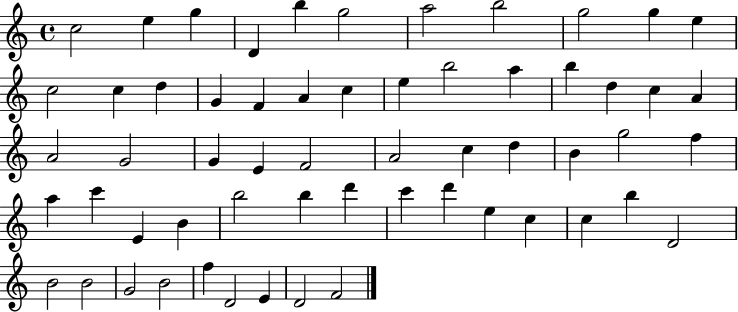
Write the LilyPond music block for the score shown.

{
  \clef treble
  \time 4/4
  \defaultTimeSignature
  \key c \major
  c''2 e''4 g''4 | d'4 b''4 g''2 | a''2 b''2 | g''2 g''4 e''4 | \break c''2 c''4 d''4 | g'4 f'4 a'4 c''4 | e''4 b''2 a''4 | b''4 d''4 c''4 a'4 | \break a'2 g'2 | g'4 e'4 f'2 | a'2 c''4 d''4 | b'4 g''2 f''4 | \break a''4 c'''4 e'4 b'4 | b''2 b''4 d'''4 | c'''4 d'''4 e''4 c''4 | c''4 b''4 d'2 | \break b'2 b'2 | g'2 b'2 | f''4 d'2 e'4 | d'2 f'2 | \break \bar "|."
}